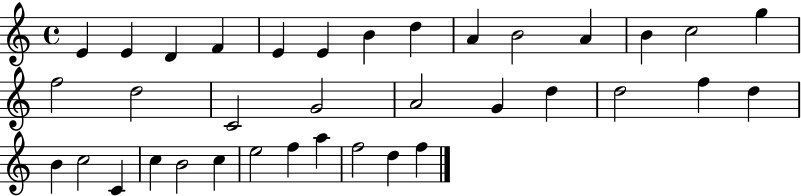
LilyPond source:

{
  \clef treble
  \time 4/4
  \defaultTimeSignature
  \key c \major
  e'4 e'4 d'4 f'4 | e'4 e'4 b'4 d''4 | a'4 b'2 a'4 | b'4 c''2 g''4 | \break f''2 d''2 | c'2 g'2 | a'2 g'4 d''4 | d''2 f''4 d''4 | \break b'4 c''2 c'4 | c''4 b'2 c''4 | e''2 f''4 a''4 | f''2 d''4 f''4 | \break \bar "|."
}